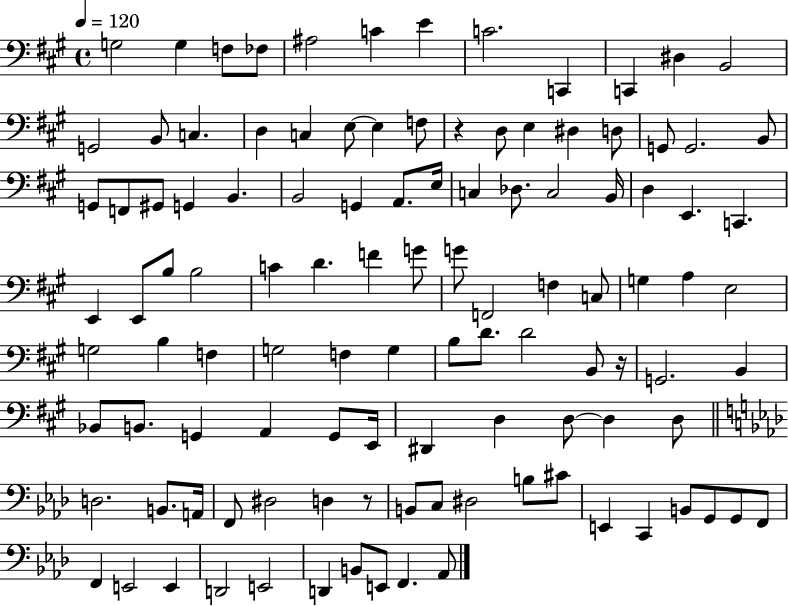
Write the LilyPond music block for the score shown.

{
  \clef bass
  \time 4/4
  \defaultTimeSignature
  \key a \major
  \tempo 4 = 120
  g2 g4 f8 fes8 | ais2 c'4 e'4 | c'2. c,4 | c,4 dis4 b,2 | \break g,2 b,8 c4. | d4 c4 e8~ e4 f8 | r4 d8 e4 dis4 d8 | g,8 g,2. b,8 | \break g,8 f,8 gis,8 g,4 b,4. | b,2 g,4 a,8. e16 | c4 des8. c2 b,16 | d4 e,4. c,4. | \break e,4 e,8 b8 b2 | c'4 d'4. f'4 g'8 | g'8 f,2 f4 c8 | g4 a4 e2 | \break g2 b4 f4 | g2 f4 g4 | b8 d'8. d'2 b,8 r16 | g,2. b,4 | \break bes,8 b,8. g,4 a,4 g,8 e,16 | dis,4 d4 d8~ d4 d8 | \bar "||" \break \key f \minor d2. b,8. a,16 | f,8 dis2 d4 r8 | b,8 c8 dis2 b8 cis'8 | e,4 c,4 b,8 g,8 g,8 f,8 | \break f,4 e,2 e,4 | d,2 e,2 | d,4 b,8 e,8 f,4. aes,8 | \bar "|."
}